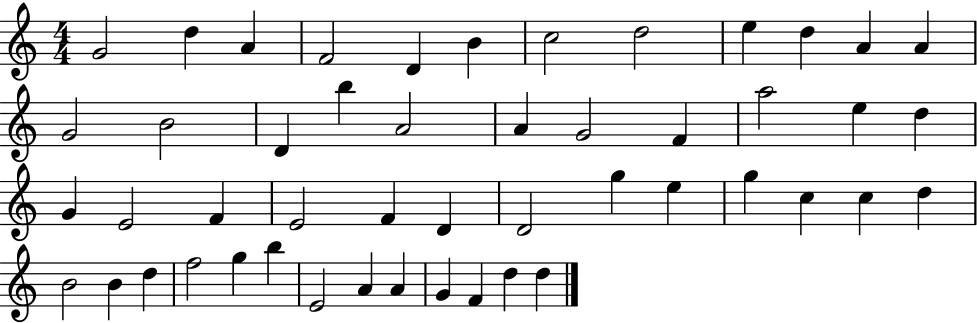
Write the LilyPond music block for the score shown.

{
  \clef treble
  \numericTimeSignature
  \time 4/4
  \key c \major
  g'2 d''4 a'4 | f'2 d'4 b'4 | c''2 d''2 | e''4 d''4 a'4 a'4 | \break g'2 b'2 | d'4 b''4 a'2 | a'4 g'2 f'4 | a''2 e''4 d''4 | \break g'4 e'2 f'4 | e'2 f'4 d'4 | d'2 g''4 e''4 | g''4 c''4 c''4 d''4 | \break b'2 b'4 d''4 | f''2 g''4 b''4 | e'2 a'4 a'4 | g'4 f'4 d''4 d''4 | \break \bar "|."
}